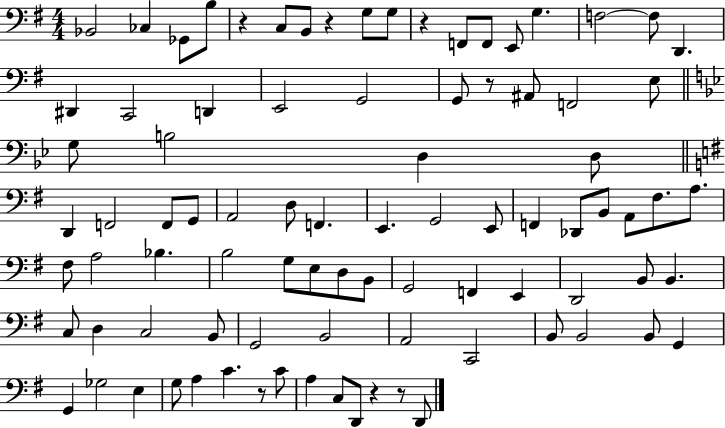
{
  \clef bass
  \numericTimeSignature
  \time 4/4
  \key g \major
  bes,2 ces4 ges,8 b8 | r4 c8 b,8 r4 g8 g8 | r4 f,8 f,8 e,8 g4. | f2~ f8 d,4. | \break dis,4 c,2 d,4 | e,2 g,2 | g,8 r8 ais,8 f,2 e8 | \bar "||" \break \key bes \major g8 b2 d4 d8 | \bar "||" \break \key g \major d,4 f,2 f,8 g,8 | a,2 d8 f,4. | e,4. g,2 e,8 | f,4 des,8 b,8 a,8 fis8. a8. | \break fis8 a2 bes4. | b2 g8 e8 d8 b,8 | g,2 f,4 e,4 | d,2 b,8 b,4. | \break c8 d4 c2 b,8 | g,2 b,2 | a,2 c,2 | b,8 b,2 b,8 g,4 | \break g,4 ges2 e4 | g8 a4 c'4. r8 c'8 | a4 c8 d,8 r4 r8 d,8 | \bar "|."
}